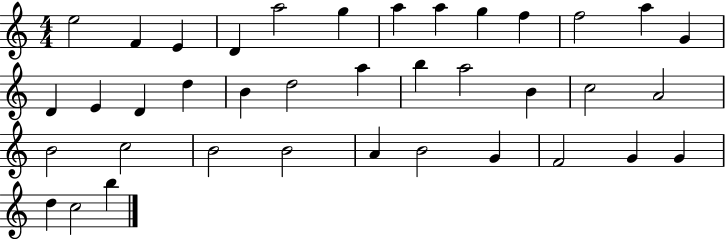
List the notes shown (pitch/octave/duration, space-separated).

E5/h F4/q E4/q D4/q A5/h G5/q A5/q A5/q G5/q F5/q F5/h A5/q G4/q D4/q E4/q D4/q D5/q B4/q D5/h A5/q B5/q A5/h B4/q C5/h A4/h B4/h C5/h B4/h B4/h A4/q B4/h G4/q F4/h G4/q G4/q D5/q C5/h B5/q